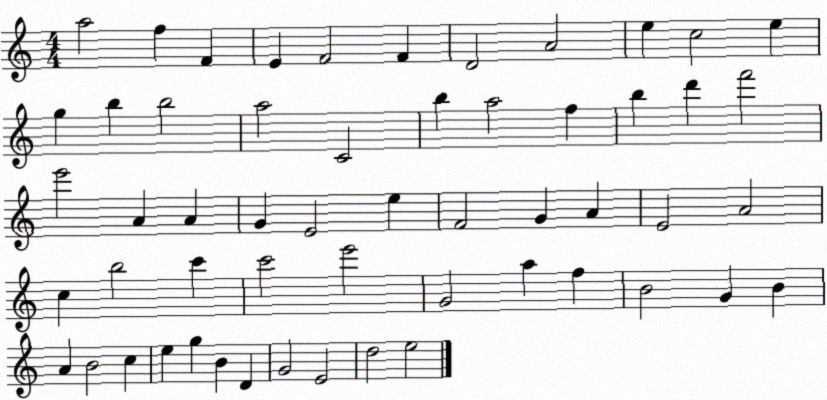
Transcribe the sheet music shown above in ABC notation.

X:1
T:
M:4/4
L:1/8
K:C
a4 f2 F2 | E2 F4 F2 | D4 A4 | e2 c4 e2 |
g2 b2 b4 | a4 C4 | b2 a4 f2 | b2 d'2 f'4 |
e'4 A2 A2 | G2 E4 e2 | F4 G2 A2 | E4 A4 |
c2 b4 c'2 | c'4 e'4 | G4 a2 f2 | B4 G2 B2 |
A2 B4 c2 | e2 g2 B2 D2 | G4 E4 | d4 e4 |]